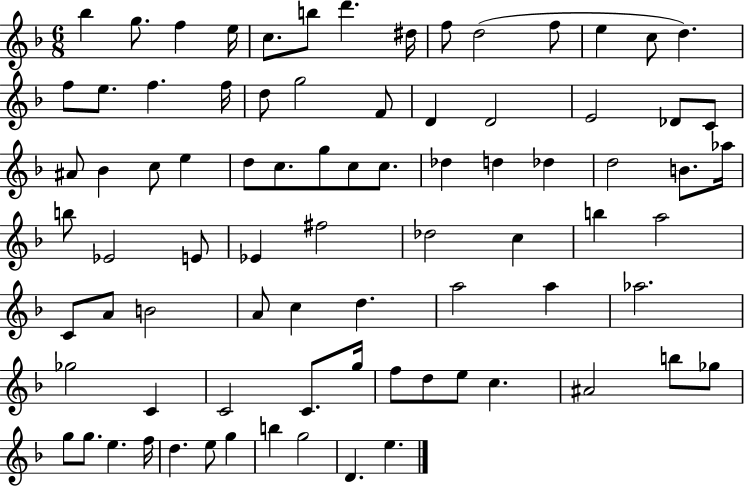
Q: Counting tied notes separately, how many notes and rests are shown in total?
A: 82